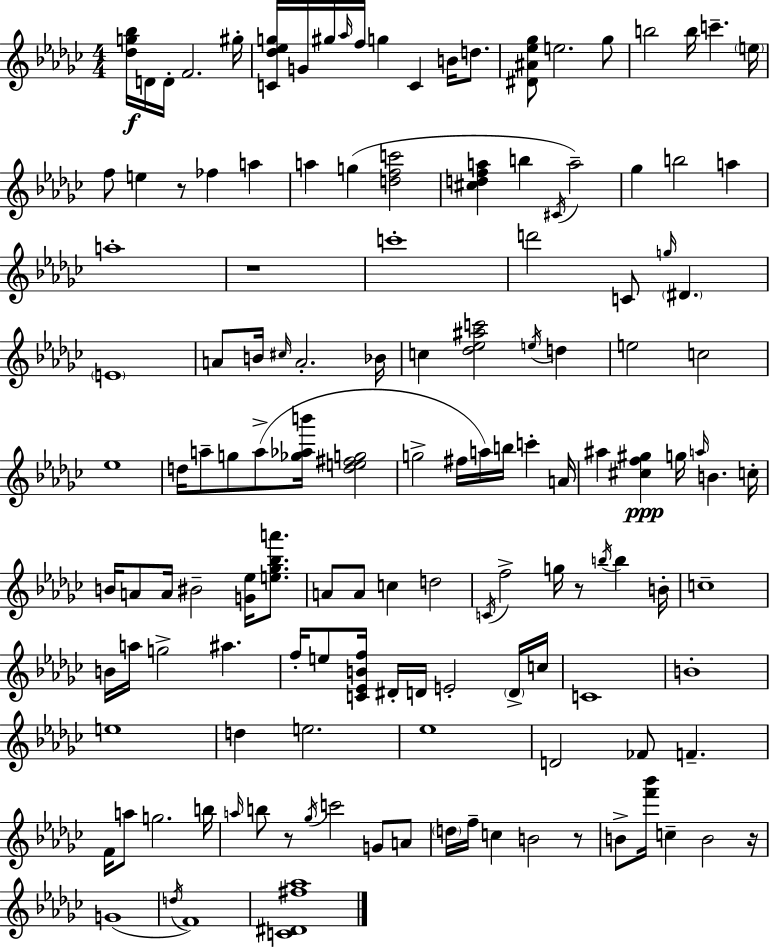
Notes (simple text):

[Db5,G5,Bb5]/s D4/s D4/s F4/h. G#5/s [C4,Db5,Eb5,G5]/s G4/s G#5/s {Ab5/s} F5/s G5/q C4/q B4/s D5/e. [D#4,A#4,Eb5,Gb5]/e E5/h. Gb5/e B5/h B5/s C6/q. E5/s F5/e E5/q R/e Fb5/q A5/q A5/q G5/q [D5,F5,C6]/h [C#5,D5,F5,A5]/q B5/q {C#4/s} A5/h Gb5/q B5/h A5/q A5/w R/w C6/w D6/h C4/e {G5/s} D#4/q. E4/w A4/e B4/s {C#5/s} A4/h. Bb4/s C5/q [Db5,Eb5,A#5,C6]/h {E5/s} D5/q E5/h C5/h Eb5/w D5/s A5/e G5/e A5/e [Gb5,Ab5,B6]/s [D5,E5,F#5,G5]/h G5/h F#5/s A5/s B5/s C6/q A4/s A#5/q [C#5,F5,G#5]/q G5/s {A5/s} B4/q. C5/s B4/s A4/e A4/s B#4/h [G4,Eb5]/s [E5,Gb5,Bb5,A6]/e. A4/e A4/e C5/q D5/h {C4/s} F5/h G5/s R/e {B5/s} B5/q B4/s C5/w B4/s A5/s G5/h A#5/q. F5/s E5/e [C4,Eb4,B4,F5]/s D#4/s D4/s E4/h D4/s C5/s C4/w B4/w E5/w D5/q E5/h. Eb5/w D4/h Fb4/e F4/q. F4/s A5/e G5/h. B5/s {A5/s} B5/e R/e {Gb5/s} C6/h G4/e A4/e D5/s F5/s C5/q B4/h R/e B4/e [F6,Bb6]/s C5/q B4/h R/s G4/w {D5/s} F4/w [C4,D#4,F#5,Ab5]/w